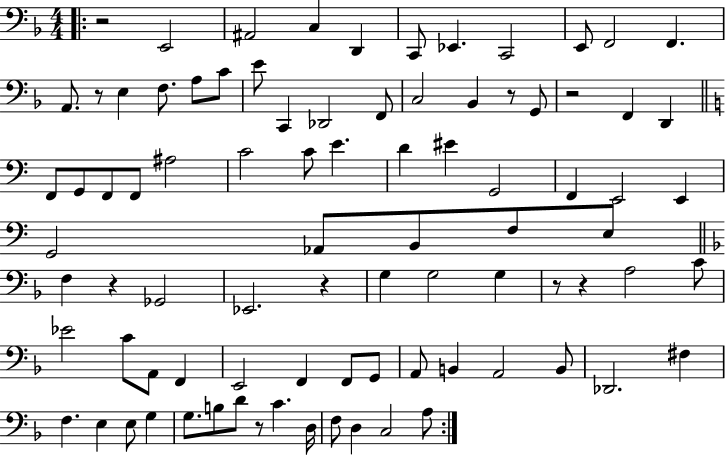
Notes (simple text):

R/h E2/h A#2/h C3/q D2/q C2/e Eb2/q. C2/h E2/e F2/h F2/q. A2/e. R/e E3/q F3/e. A3/e C4/e E4/e C2/q Db2/h F2/e C3/h Bb2/q R/e G2/e R/h F2/q D2/q F2/e G2/e F2/e F2/e A#3/h C4/h C4/e E4/q. D4/q E#4/q G2/h F2/q E2/h E2/q G2/h Ab2/e B2/e F3/e E3/e F3/q R/q Gb2/h Eb2/h. R/q G3/q G3/h G3/q R/e R/q A3/h C4/e Eb4/h C4/e A2/e F2/q E2/h F2/q F2/e G2/e A2/e B2/q A2/h B2/e Db2/h. F#3/q F3/q. E3/q E3/e G3/q G3/e. B3/e D4/e R/e C4/q. D3/s F3/e D3/q C3/h A3/e